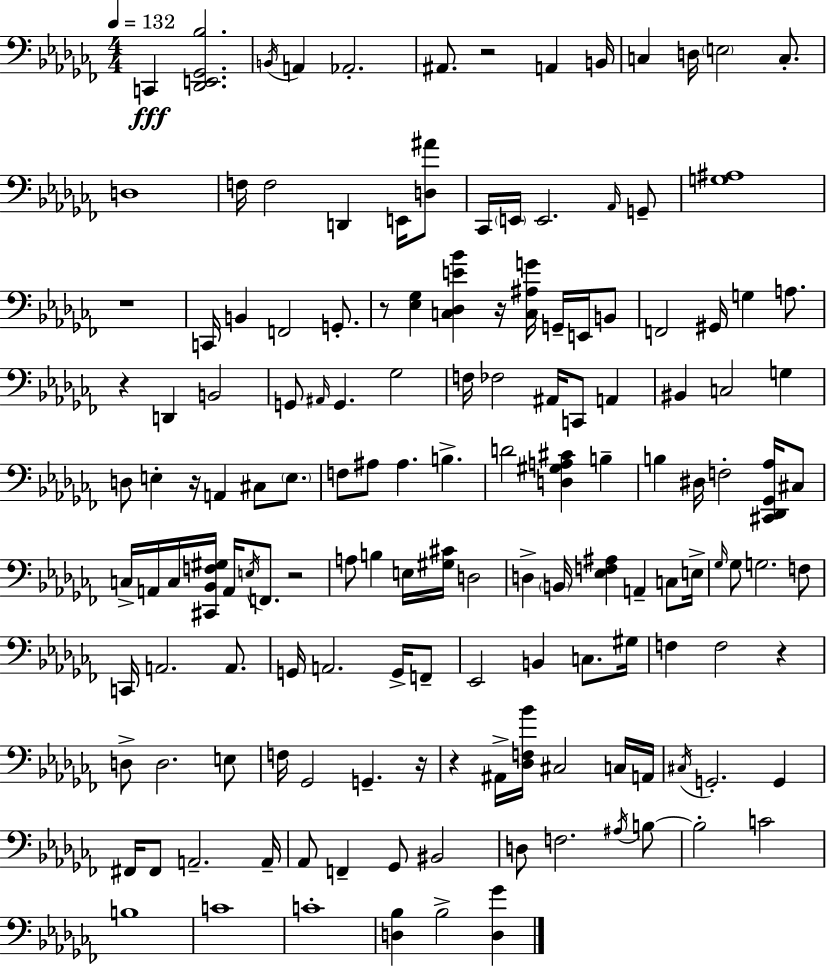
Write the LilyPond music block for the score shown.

{
  \clef bass
  \numericTimeSignature
  \time 4/4
  \key aes \minor
  \tempo 4 = 132
  c,4\fff <des, e, ges, bes>2. | \acciaccatura { b,16 } a,4 aes,2.-. | ais,8. r2 a,4 b,16 | c4 d16 \parenthesize e2 c8.-. | \break d1 | f16 f2 d,4 e,16 <d ais'>8 | ces,16 \parenthesize e,16 e,2. \grace { aes,16 } g,8-- | <g ais>1 | \break r1 | c,16 b,4 f,2 g,8.-. | r8 <ees ges>4 <c des e' bes'>4 r16 <c ais g'>16 g,16-- e,16 b,8 | f,2 gis,16 g4 a8. | \break r4 d,4 b,2 | g,8 \grace { ais,16 } g,4. ges2 | f16 fes2 ais,16 c,8 a,4 | bis,4 c2 g4 | \break d8 e4-. r16 a,4 cis8 \parenthesize e8. | f8 ais8 ais4. b4.-> | d'2 <d gis a cis'>4 b4-- | b4 dis16 f2-. <cis, des, ges, aes>16 cis8 | \break c16-> a,16 c16 <cis, bes, f gis>16 a,16 \acciaccatura { e16 } f,8. r2 | a8 b4 e16 <gis cis'>16 d2 | d4-> \parenthesize b,16 <ees f ais>4 a,4-- c8 e16-> | \grace { ges16 } ges8 g2. f8 | \break c,16 a,2. a,8. | g,16 a,2. g,16-> f,8-- | ees,2 b,4 c8. gis16 | f4 f2 r4 | \break d8-> d2. e8 | f16 ges,2 g,4.-- r16 | r4 ais,16-> <des f bes'>16 cis2 c16 a,16 | \acciaccatura { cis16 } g,2.-. g,4 | \break fis,16 fis,8 a,2.-- a,16-- | aes,8 f,4-- ges,8 bis,2 | d8 f2. \acciaccatura { ais16 } b8~ | b2-. c'2 | \break b1 | c'1 | c'1-. | <d bes>4 bes2-> <d ges'>4 | \break \bar "|."
}